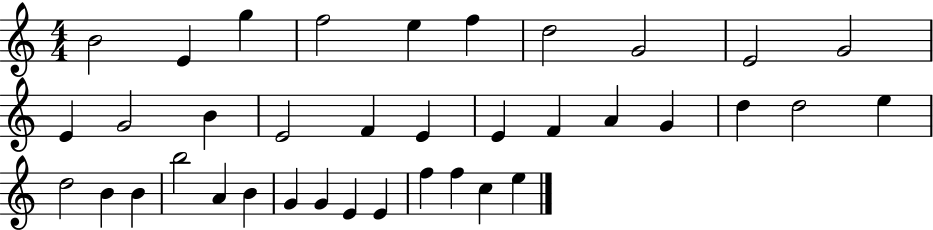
B4/h E4/q G5/q F5/h E5/q F5/q D5/h G4/h E4/h G4/h E4/q G4/h B4/q E4/h F4/q E4/q E4/q F4/q A4/q G4/q D5/q D5/h E5/q D5/h B4/q B4/q B5/h A4/q B4/q G4/q G4/q E4/q E4/q F5/q F5/q C5/q E5/q